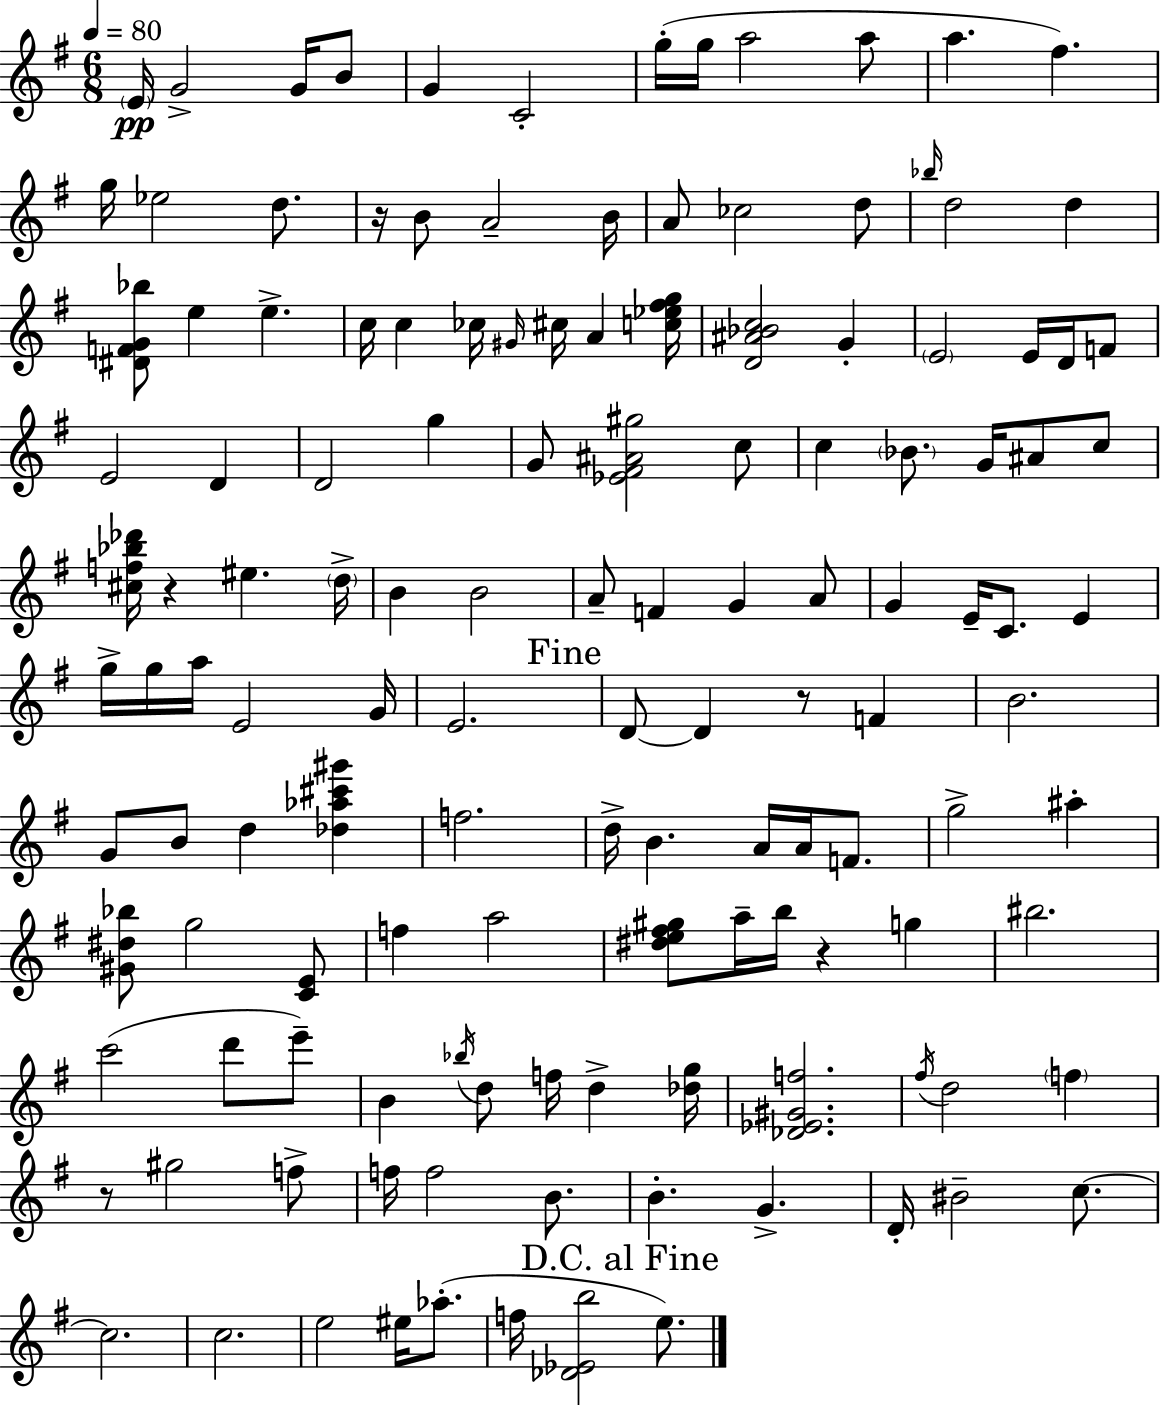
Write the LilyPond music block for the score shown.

{
  \clef treble
  \numericTimeSignature
  \time 6/8
  \key e \minor
  \tempo 4 = 80
  \parenthesize e'16\pp g'2-> g'16 b'8 | g'4 c'2-. | g''16-.( g''16 a''2 a''8 | a''4. fis''4.) | \break g''16 ees''2 d''8. | r16 b'8 a'2-- b'16 | a'8 ces''2 d''8 | \grace { bes''16 } d''2 d''4 | \break <dis' f' g' bes''>8 e''4 e''4.-> | c''16 c''4 ces''16 \grace { gis'16 } cis''16 a'4 <c'' ees'' fis'' g''>16 | <d' ais' bes' c''>2 g'4-. | \parenthesize e'2 e'16 d'16 f'8 | \break e'2 d'4 | d'2 g''4 | g'8 <ees' fis' ais' gis''>2 c''8 | c''4 \parenthesize bes'8. g'16 ais'8 c''8 | \break <cis'' f'' bes'' des'''>16 r4 eis''4. \parenthesize d''16-> | b'4 b'2 | a'8-- f'4 g'4 a'8 | g'4 e'16-- c'8. e'4 | \break g''16-> g''16 a''16 e'2 g'16 | e'2. | \once \override Score.RehearsalMark.break-visibility = #begin-of-line-invisible \once \override Score.RehearsalMark.self-alignment-X = #RIGHT \mark "Fine" d'8~ d'4 r8 f'4 | b'2. | \break g'8 b'8 d''4 <des'' aes'' cis''' gis'''>4 | f''2. | d''16-> b'4. a'16 a'16 f'8. | g''2-> ais''4-. | \break <gis' dis'' bes''>8 g''2 <c' e'>8 | f''4 a''2 | <dis'' e'' fis'' gis''>8 a''16-- b''16 r4 g''4 | bis''2. | \break c'''2( d'''8 e'''8--) | b'4 \acciaccatura { bes''16 } d''8 f''16 d''4-> <des'' g''>16 | <des' ees' gis' f''>2. | \acciaccatura { fis''16 } d''2 \parenthesize f''4 | \break r8 gis''2 f''8-> | f''16 f''2 b'8. | b'4.-. g'4.-> | d'16-. bis'2-- c''8.~ | \break c''2. | c''2. | e''2 eis''16 aes''8.-.( | f''16 <des' ees' b''>2 e''8.) | \break \once \override Score.RehearsalMark.break-visibility = #begin-of-line-invisible \once \override Score.RehearsalMark.self-alignment-X = #RIGHT \mark "D.C. al Fine" \bar "|."
}